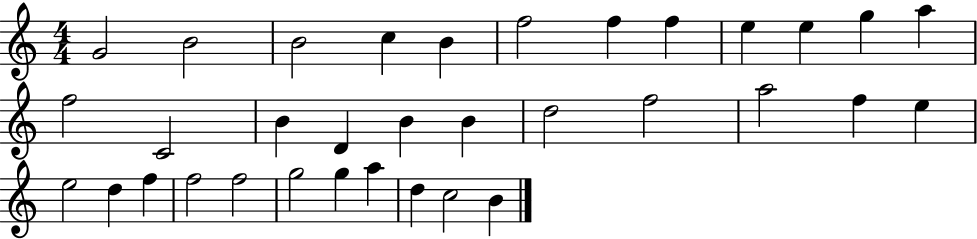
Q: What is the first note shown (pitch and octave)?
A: G4